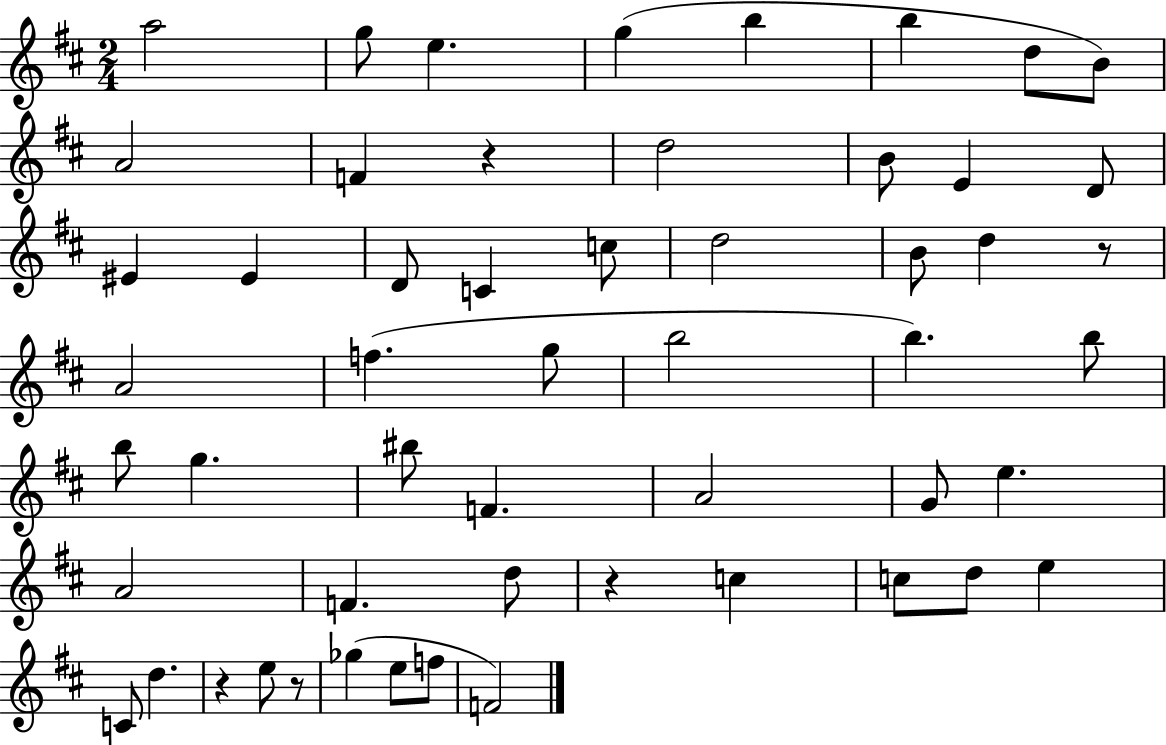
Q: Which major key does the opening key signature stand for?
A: D major